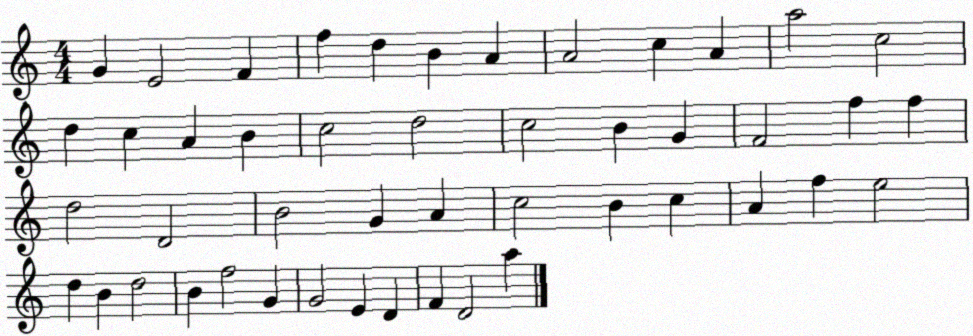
X:1
T:
M:4/4
L:1/8
K:C
G2 E4 F2 | f2 d2 B2 A2 | A4 c2 A2 | a4 c4 |
d2 c2 A2 B2 | c4 d4 | c4 B2 G2 | F4 f2 f2 |
d4 D4 | B4 G2 A2 | c4 B2 c2 | A2 f2 e4 |
d2 B2 d4 | B2 f4 G2 | G4 E2 D2 | F2 D4 a2 |]